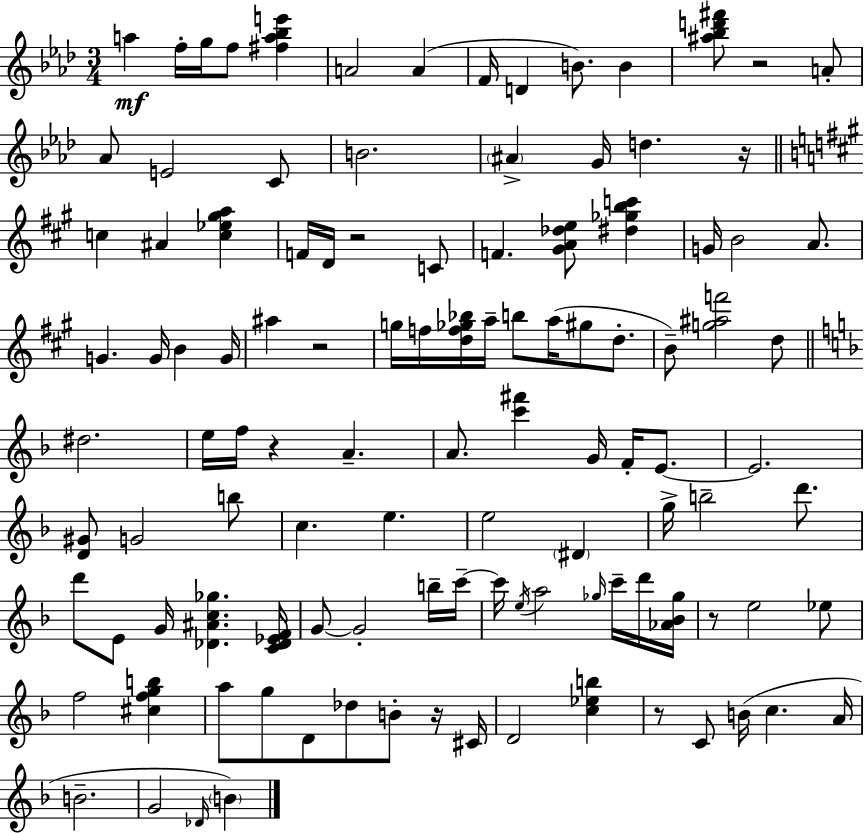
X:1
T:
M:3/4
L:1/8
K:Fm
!mf!=a2 .f/2 g/2 f [^f=ab=e']2 | =A4 (=A2 | F/2 =D2 =B3/2) =B2 | [^ab=d'^f'] z4 .=A |
A =E4 C | =B6 | !accent!^A2 G/2 =d3 z/2 ||
K:A
=c2 ^A2 [=c_eg=a]2 | =F/2 D/2 z4 =C | =F3 [GA_de] [^d_gb=c']2 | =G/2 B4 A3/2 |
=G3 =G/2 B2 =G/2 | ^a2 z4 | =g/2 =f/2 [d=f_g_b]/2 !tenuto!a/2 =b (a/2 ^g .d3/2 | !tenuto!B) [=g^a=f']4 d ||
K:F
^d6 | e/2 f/2 z2 !tenuto!A3 | A3/2 [c'^f']2 G/2 .=F/2 E3/2- | E6 |
[D^G] =G4 =b | c3 e3 | e4 ^D2 | !accent!g/2 !tenuto!=b4 d'3/2 |
d' E G/2 [_D^Ac_g]3 [C_D_EF]/2 | G- .G4 !tenuto!=b/2 !tenuto!c'/2- | c'/2 {/e/2} a4 {_g/2} !tenuto!c'/2 d'/2 [_AB_g]/2 | z e4 _e |
f4 [^cfg=b]2 | a g D _d .=B z/2 ^C/2 | D4 [c_e=b]2 | z C (=B/2 c3 A/2 |
!tenuto!=B6 | G4 {_D/2} =B2) |]